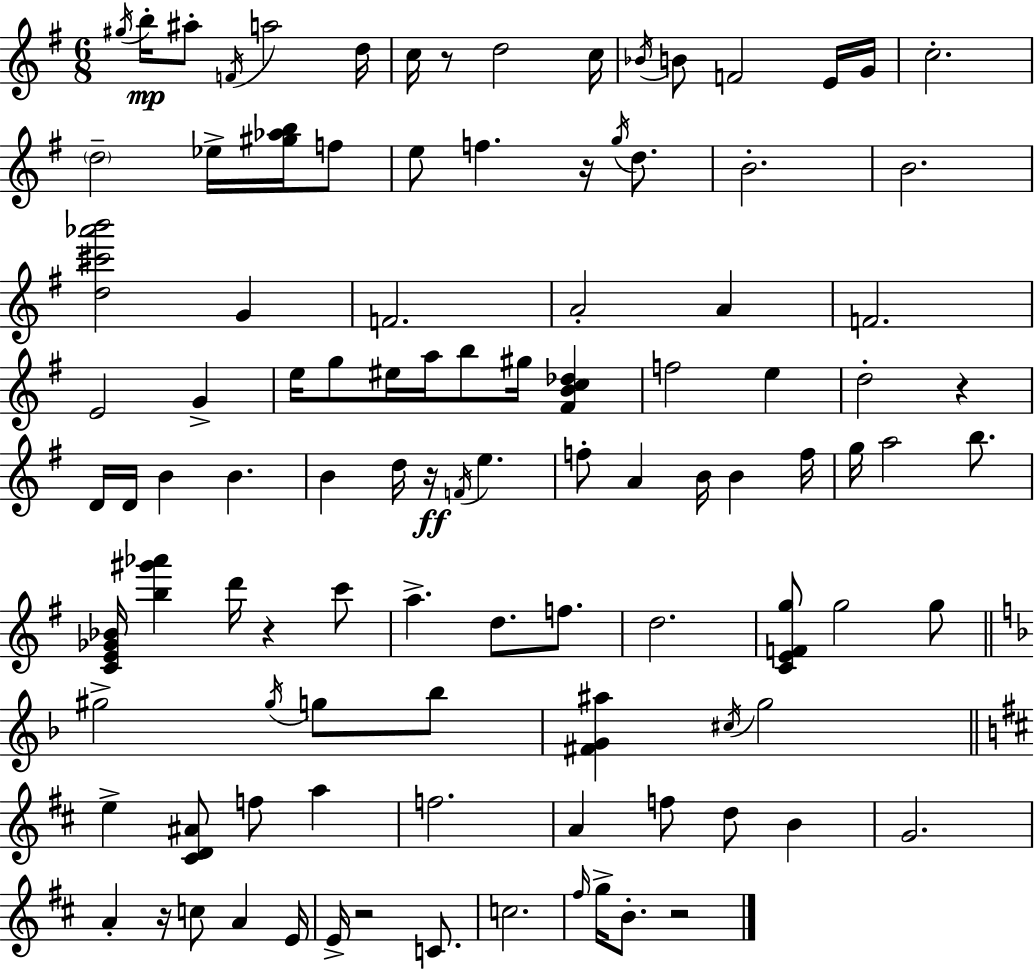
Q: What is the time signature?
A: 6/8